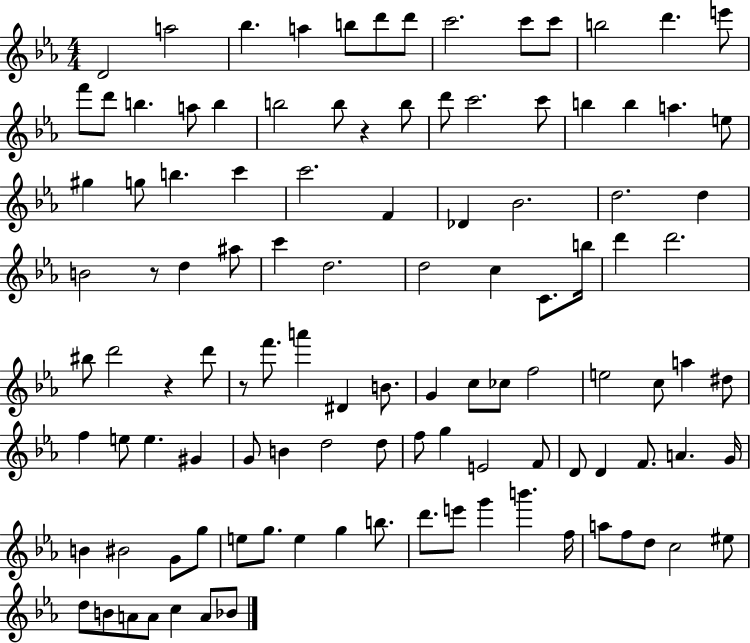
D4/h A5/h Bb5/q. A5/q B5/e D6/e D6/e C6/h. C6/e C6/e B5/h D6/q. E6/e F6/e D6/e B5/q. A5/e B5/q B5/h B5/e R/q B5/e D6/e C6/h. C6/e B5/q B5/q A5/q. E5/e G#5/q G5/e B5/q. C6/q C6/h. F4/q Db4/q Bb4/h. D5/h. D5/q B4/h R/e D5/q A#5/e C6/q D5/h. D5/h C5/q C4/e. B5/s D6/q D6/h. B#5/e D6/h R/q D6/e R/e F6/e. A6/q D#4/q B4/e. G4/q C5/e Cb5/e F5/h E5/h C5/e A5/q D#5/e F5/q E5/e E5/q. G#4/q G4/e B4/q D5/h D5/e F5/e G5/q E4/h F4/e D4/e D4/q F4/e. A4/q. G4/s B4/q B#4/h G4/e G5/e E5/e G5/e. E5/q G5/q B5/e. D6/e. E6/e G6/q B6/q. F5/s A5/e F5/e D5/e C5/h E#5/e D5/e B4/e A4/e A4/e C5/q A4/e Bb4/e